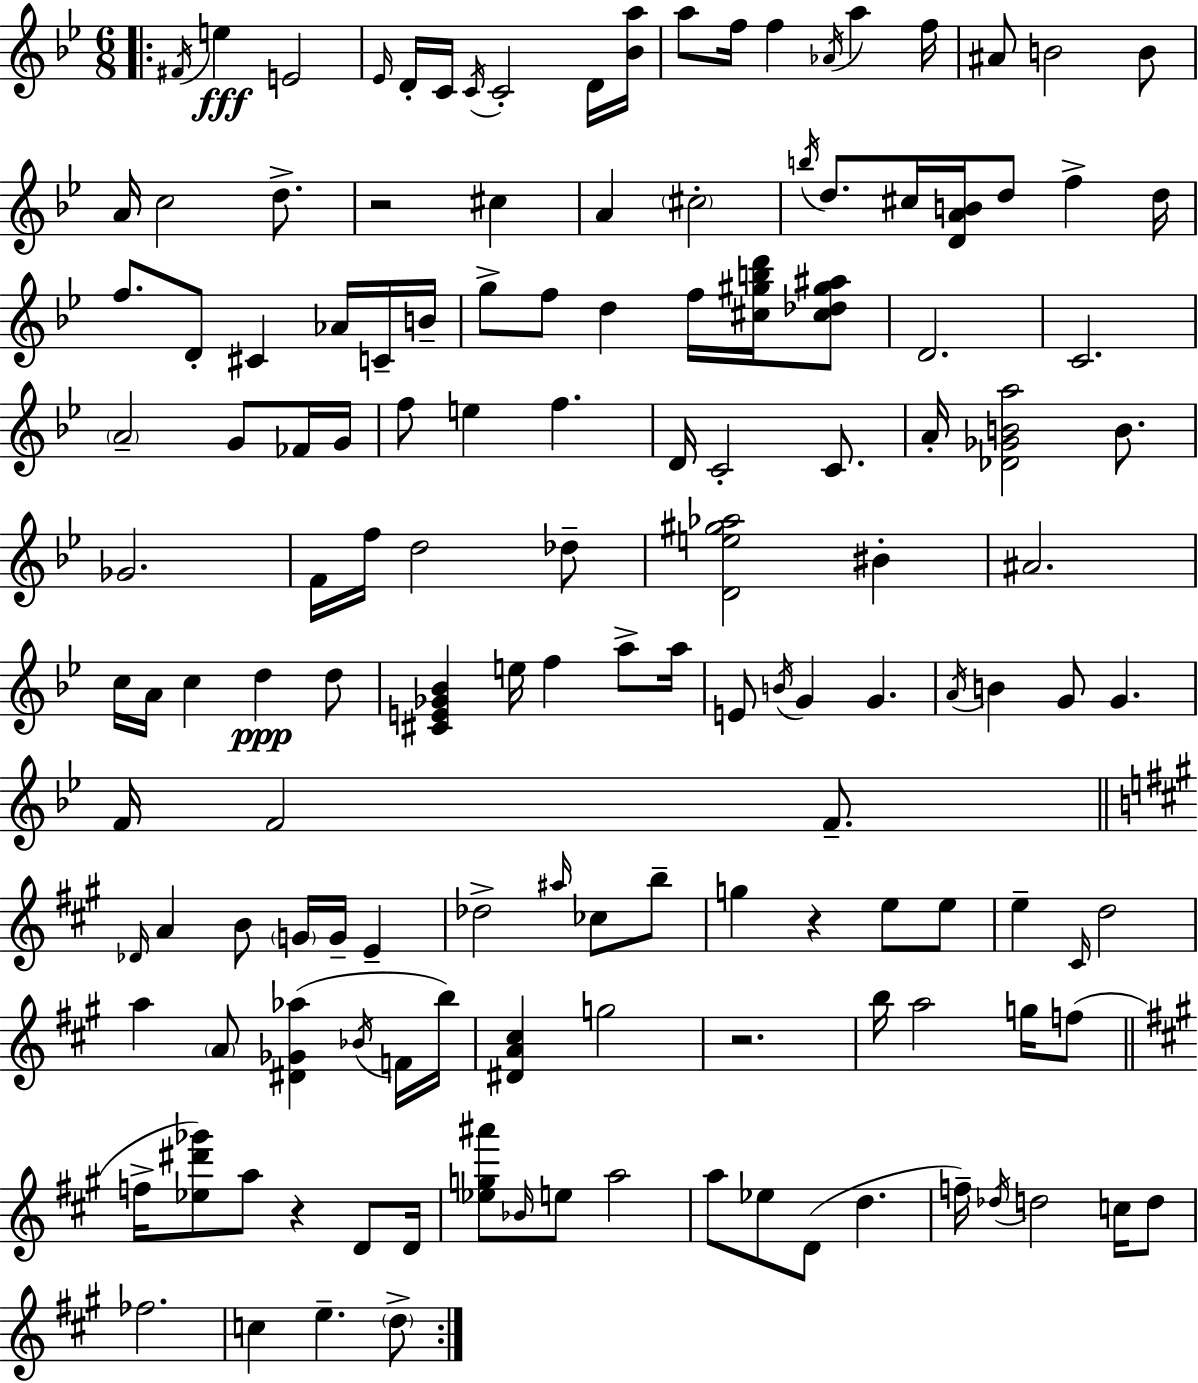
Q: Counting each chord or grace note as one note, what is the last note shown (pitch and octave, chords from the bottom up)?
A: D5